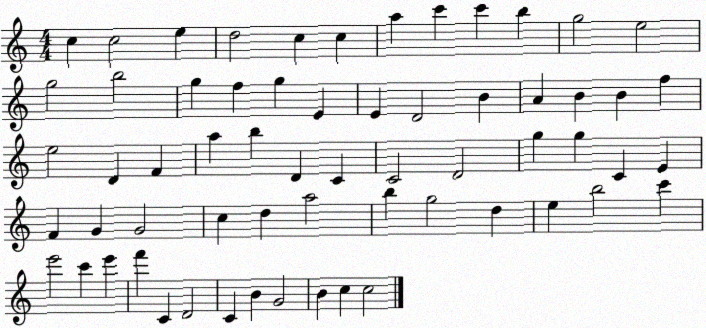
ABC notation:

X:1
T:
M:4/4
L:1/8
K:C
c2 c4 e2 | d4 c2 c2 | a2 c'2 c'2 b2 | g4 e4 |
g4 b4 | g2 f2 g2 E2 | E2 D4 B2 | A2 B2 B2 f2 |
e4 D2 F2 | a2 b2 D2 C2 | C4 D4 | g2 g2 C2 E2 |
F2 G2 G4 | c2 d2 a4 | b2 g4 d2 | e2 b4 c'2 |
e'4 c'2 e'2 | f'2 C2 D4 | C2 B2 G4 | B2 c2 c4 |]